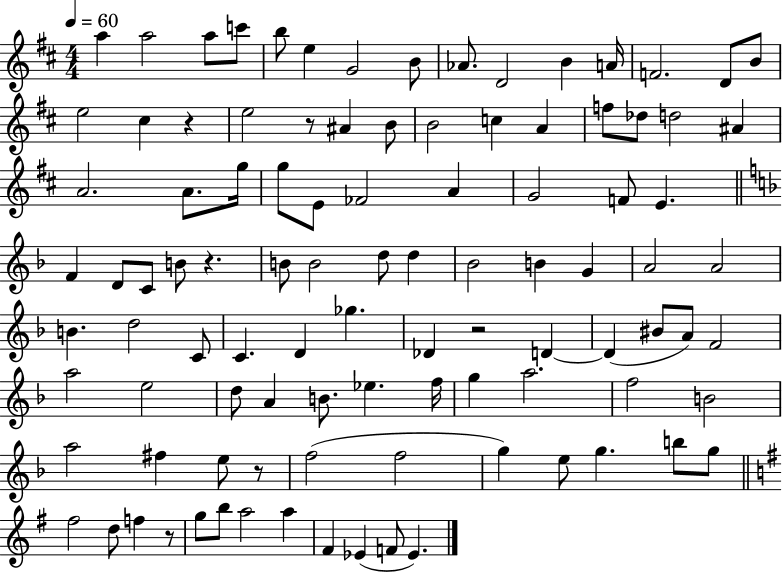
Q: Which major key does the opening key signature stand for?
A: D major